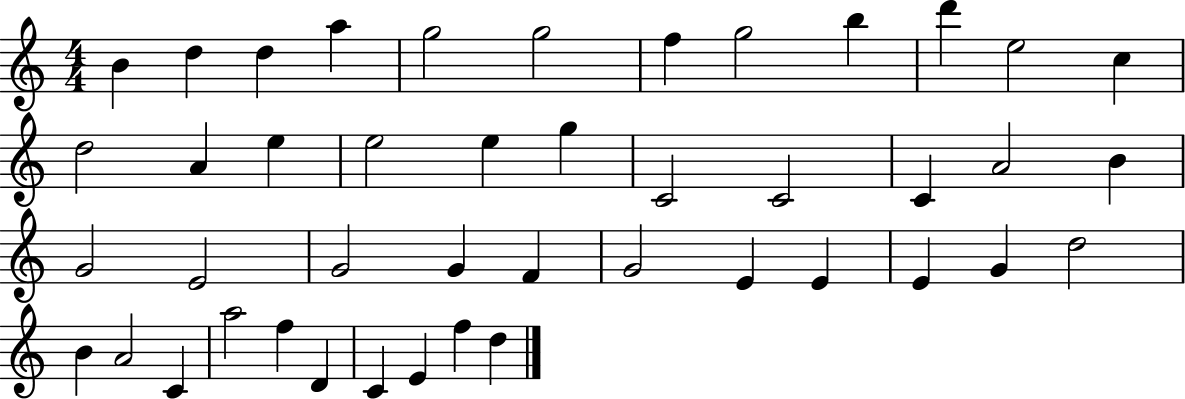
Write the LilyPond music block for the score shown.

{
  \clef treble
  \numericTimeSignature
  \time 4/4
  \key c \major
  b'4 d''4 d''4 a''4 | g''2 g''2 | f''4 g''2 b''4 | d'''4 e''2 c''4 | \break d''2 a'4 e''4 | e''2 e''4 g''4 | c'2 c'2 | c'4 a'2 b'4 | \break g'2 e'2 | g'2 g'4 f'4 | g'2 e'4 e'4 | e'4 g'4 d''2 | \break b'4 a'2 c'4 | a''2 f''4 d'4 | c'4 e'4 f''4 d''4 | \bar "|."
}